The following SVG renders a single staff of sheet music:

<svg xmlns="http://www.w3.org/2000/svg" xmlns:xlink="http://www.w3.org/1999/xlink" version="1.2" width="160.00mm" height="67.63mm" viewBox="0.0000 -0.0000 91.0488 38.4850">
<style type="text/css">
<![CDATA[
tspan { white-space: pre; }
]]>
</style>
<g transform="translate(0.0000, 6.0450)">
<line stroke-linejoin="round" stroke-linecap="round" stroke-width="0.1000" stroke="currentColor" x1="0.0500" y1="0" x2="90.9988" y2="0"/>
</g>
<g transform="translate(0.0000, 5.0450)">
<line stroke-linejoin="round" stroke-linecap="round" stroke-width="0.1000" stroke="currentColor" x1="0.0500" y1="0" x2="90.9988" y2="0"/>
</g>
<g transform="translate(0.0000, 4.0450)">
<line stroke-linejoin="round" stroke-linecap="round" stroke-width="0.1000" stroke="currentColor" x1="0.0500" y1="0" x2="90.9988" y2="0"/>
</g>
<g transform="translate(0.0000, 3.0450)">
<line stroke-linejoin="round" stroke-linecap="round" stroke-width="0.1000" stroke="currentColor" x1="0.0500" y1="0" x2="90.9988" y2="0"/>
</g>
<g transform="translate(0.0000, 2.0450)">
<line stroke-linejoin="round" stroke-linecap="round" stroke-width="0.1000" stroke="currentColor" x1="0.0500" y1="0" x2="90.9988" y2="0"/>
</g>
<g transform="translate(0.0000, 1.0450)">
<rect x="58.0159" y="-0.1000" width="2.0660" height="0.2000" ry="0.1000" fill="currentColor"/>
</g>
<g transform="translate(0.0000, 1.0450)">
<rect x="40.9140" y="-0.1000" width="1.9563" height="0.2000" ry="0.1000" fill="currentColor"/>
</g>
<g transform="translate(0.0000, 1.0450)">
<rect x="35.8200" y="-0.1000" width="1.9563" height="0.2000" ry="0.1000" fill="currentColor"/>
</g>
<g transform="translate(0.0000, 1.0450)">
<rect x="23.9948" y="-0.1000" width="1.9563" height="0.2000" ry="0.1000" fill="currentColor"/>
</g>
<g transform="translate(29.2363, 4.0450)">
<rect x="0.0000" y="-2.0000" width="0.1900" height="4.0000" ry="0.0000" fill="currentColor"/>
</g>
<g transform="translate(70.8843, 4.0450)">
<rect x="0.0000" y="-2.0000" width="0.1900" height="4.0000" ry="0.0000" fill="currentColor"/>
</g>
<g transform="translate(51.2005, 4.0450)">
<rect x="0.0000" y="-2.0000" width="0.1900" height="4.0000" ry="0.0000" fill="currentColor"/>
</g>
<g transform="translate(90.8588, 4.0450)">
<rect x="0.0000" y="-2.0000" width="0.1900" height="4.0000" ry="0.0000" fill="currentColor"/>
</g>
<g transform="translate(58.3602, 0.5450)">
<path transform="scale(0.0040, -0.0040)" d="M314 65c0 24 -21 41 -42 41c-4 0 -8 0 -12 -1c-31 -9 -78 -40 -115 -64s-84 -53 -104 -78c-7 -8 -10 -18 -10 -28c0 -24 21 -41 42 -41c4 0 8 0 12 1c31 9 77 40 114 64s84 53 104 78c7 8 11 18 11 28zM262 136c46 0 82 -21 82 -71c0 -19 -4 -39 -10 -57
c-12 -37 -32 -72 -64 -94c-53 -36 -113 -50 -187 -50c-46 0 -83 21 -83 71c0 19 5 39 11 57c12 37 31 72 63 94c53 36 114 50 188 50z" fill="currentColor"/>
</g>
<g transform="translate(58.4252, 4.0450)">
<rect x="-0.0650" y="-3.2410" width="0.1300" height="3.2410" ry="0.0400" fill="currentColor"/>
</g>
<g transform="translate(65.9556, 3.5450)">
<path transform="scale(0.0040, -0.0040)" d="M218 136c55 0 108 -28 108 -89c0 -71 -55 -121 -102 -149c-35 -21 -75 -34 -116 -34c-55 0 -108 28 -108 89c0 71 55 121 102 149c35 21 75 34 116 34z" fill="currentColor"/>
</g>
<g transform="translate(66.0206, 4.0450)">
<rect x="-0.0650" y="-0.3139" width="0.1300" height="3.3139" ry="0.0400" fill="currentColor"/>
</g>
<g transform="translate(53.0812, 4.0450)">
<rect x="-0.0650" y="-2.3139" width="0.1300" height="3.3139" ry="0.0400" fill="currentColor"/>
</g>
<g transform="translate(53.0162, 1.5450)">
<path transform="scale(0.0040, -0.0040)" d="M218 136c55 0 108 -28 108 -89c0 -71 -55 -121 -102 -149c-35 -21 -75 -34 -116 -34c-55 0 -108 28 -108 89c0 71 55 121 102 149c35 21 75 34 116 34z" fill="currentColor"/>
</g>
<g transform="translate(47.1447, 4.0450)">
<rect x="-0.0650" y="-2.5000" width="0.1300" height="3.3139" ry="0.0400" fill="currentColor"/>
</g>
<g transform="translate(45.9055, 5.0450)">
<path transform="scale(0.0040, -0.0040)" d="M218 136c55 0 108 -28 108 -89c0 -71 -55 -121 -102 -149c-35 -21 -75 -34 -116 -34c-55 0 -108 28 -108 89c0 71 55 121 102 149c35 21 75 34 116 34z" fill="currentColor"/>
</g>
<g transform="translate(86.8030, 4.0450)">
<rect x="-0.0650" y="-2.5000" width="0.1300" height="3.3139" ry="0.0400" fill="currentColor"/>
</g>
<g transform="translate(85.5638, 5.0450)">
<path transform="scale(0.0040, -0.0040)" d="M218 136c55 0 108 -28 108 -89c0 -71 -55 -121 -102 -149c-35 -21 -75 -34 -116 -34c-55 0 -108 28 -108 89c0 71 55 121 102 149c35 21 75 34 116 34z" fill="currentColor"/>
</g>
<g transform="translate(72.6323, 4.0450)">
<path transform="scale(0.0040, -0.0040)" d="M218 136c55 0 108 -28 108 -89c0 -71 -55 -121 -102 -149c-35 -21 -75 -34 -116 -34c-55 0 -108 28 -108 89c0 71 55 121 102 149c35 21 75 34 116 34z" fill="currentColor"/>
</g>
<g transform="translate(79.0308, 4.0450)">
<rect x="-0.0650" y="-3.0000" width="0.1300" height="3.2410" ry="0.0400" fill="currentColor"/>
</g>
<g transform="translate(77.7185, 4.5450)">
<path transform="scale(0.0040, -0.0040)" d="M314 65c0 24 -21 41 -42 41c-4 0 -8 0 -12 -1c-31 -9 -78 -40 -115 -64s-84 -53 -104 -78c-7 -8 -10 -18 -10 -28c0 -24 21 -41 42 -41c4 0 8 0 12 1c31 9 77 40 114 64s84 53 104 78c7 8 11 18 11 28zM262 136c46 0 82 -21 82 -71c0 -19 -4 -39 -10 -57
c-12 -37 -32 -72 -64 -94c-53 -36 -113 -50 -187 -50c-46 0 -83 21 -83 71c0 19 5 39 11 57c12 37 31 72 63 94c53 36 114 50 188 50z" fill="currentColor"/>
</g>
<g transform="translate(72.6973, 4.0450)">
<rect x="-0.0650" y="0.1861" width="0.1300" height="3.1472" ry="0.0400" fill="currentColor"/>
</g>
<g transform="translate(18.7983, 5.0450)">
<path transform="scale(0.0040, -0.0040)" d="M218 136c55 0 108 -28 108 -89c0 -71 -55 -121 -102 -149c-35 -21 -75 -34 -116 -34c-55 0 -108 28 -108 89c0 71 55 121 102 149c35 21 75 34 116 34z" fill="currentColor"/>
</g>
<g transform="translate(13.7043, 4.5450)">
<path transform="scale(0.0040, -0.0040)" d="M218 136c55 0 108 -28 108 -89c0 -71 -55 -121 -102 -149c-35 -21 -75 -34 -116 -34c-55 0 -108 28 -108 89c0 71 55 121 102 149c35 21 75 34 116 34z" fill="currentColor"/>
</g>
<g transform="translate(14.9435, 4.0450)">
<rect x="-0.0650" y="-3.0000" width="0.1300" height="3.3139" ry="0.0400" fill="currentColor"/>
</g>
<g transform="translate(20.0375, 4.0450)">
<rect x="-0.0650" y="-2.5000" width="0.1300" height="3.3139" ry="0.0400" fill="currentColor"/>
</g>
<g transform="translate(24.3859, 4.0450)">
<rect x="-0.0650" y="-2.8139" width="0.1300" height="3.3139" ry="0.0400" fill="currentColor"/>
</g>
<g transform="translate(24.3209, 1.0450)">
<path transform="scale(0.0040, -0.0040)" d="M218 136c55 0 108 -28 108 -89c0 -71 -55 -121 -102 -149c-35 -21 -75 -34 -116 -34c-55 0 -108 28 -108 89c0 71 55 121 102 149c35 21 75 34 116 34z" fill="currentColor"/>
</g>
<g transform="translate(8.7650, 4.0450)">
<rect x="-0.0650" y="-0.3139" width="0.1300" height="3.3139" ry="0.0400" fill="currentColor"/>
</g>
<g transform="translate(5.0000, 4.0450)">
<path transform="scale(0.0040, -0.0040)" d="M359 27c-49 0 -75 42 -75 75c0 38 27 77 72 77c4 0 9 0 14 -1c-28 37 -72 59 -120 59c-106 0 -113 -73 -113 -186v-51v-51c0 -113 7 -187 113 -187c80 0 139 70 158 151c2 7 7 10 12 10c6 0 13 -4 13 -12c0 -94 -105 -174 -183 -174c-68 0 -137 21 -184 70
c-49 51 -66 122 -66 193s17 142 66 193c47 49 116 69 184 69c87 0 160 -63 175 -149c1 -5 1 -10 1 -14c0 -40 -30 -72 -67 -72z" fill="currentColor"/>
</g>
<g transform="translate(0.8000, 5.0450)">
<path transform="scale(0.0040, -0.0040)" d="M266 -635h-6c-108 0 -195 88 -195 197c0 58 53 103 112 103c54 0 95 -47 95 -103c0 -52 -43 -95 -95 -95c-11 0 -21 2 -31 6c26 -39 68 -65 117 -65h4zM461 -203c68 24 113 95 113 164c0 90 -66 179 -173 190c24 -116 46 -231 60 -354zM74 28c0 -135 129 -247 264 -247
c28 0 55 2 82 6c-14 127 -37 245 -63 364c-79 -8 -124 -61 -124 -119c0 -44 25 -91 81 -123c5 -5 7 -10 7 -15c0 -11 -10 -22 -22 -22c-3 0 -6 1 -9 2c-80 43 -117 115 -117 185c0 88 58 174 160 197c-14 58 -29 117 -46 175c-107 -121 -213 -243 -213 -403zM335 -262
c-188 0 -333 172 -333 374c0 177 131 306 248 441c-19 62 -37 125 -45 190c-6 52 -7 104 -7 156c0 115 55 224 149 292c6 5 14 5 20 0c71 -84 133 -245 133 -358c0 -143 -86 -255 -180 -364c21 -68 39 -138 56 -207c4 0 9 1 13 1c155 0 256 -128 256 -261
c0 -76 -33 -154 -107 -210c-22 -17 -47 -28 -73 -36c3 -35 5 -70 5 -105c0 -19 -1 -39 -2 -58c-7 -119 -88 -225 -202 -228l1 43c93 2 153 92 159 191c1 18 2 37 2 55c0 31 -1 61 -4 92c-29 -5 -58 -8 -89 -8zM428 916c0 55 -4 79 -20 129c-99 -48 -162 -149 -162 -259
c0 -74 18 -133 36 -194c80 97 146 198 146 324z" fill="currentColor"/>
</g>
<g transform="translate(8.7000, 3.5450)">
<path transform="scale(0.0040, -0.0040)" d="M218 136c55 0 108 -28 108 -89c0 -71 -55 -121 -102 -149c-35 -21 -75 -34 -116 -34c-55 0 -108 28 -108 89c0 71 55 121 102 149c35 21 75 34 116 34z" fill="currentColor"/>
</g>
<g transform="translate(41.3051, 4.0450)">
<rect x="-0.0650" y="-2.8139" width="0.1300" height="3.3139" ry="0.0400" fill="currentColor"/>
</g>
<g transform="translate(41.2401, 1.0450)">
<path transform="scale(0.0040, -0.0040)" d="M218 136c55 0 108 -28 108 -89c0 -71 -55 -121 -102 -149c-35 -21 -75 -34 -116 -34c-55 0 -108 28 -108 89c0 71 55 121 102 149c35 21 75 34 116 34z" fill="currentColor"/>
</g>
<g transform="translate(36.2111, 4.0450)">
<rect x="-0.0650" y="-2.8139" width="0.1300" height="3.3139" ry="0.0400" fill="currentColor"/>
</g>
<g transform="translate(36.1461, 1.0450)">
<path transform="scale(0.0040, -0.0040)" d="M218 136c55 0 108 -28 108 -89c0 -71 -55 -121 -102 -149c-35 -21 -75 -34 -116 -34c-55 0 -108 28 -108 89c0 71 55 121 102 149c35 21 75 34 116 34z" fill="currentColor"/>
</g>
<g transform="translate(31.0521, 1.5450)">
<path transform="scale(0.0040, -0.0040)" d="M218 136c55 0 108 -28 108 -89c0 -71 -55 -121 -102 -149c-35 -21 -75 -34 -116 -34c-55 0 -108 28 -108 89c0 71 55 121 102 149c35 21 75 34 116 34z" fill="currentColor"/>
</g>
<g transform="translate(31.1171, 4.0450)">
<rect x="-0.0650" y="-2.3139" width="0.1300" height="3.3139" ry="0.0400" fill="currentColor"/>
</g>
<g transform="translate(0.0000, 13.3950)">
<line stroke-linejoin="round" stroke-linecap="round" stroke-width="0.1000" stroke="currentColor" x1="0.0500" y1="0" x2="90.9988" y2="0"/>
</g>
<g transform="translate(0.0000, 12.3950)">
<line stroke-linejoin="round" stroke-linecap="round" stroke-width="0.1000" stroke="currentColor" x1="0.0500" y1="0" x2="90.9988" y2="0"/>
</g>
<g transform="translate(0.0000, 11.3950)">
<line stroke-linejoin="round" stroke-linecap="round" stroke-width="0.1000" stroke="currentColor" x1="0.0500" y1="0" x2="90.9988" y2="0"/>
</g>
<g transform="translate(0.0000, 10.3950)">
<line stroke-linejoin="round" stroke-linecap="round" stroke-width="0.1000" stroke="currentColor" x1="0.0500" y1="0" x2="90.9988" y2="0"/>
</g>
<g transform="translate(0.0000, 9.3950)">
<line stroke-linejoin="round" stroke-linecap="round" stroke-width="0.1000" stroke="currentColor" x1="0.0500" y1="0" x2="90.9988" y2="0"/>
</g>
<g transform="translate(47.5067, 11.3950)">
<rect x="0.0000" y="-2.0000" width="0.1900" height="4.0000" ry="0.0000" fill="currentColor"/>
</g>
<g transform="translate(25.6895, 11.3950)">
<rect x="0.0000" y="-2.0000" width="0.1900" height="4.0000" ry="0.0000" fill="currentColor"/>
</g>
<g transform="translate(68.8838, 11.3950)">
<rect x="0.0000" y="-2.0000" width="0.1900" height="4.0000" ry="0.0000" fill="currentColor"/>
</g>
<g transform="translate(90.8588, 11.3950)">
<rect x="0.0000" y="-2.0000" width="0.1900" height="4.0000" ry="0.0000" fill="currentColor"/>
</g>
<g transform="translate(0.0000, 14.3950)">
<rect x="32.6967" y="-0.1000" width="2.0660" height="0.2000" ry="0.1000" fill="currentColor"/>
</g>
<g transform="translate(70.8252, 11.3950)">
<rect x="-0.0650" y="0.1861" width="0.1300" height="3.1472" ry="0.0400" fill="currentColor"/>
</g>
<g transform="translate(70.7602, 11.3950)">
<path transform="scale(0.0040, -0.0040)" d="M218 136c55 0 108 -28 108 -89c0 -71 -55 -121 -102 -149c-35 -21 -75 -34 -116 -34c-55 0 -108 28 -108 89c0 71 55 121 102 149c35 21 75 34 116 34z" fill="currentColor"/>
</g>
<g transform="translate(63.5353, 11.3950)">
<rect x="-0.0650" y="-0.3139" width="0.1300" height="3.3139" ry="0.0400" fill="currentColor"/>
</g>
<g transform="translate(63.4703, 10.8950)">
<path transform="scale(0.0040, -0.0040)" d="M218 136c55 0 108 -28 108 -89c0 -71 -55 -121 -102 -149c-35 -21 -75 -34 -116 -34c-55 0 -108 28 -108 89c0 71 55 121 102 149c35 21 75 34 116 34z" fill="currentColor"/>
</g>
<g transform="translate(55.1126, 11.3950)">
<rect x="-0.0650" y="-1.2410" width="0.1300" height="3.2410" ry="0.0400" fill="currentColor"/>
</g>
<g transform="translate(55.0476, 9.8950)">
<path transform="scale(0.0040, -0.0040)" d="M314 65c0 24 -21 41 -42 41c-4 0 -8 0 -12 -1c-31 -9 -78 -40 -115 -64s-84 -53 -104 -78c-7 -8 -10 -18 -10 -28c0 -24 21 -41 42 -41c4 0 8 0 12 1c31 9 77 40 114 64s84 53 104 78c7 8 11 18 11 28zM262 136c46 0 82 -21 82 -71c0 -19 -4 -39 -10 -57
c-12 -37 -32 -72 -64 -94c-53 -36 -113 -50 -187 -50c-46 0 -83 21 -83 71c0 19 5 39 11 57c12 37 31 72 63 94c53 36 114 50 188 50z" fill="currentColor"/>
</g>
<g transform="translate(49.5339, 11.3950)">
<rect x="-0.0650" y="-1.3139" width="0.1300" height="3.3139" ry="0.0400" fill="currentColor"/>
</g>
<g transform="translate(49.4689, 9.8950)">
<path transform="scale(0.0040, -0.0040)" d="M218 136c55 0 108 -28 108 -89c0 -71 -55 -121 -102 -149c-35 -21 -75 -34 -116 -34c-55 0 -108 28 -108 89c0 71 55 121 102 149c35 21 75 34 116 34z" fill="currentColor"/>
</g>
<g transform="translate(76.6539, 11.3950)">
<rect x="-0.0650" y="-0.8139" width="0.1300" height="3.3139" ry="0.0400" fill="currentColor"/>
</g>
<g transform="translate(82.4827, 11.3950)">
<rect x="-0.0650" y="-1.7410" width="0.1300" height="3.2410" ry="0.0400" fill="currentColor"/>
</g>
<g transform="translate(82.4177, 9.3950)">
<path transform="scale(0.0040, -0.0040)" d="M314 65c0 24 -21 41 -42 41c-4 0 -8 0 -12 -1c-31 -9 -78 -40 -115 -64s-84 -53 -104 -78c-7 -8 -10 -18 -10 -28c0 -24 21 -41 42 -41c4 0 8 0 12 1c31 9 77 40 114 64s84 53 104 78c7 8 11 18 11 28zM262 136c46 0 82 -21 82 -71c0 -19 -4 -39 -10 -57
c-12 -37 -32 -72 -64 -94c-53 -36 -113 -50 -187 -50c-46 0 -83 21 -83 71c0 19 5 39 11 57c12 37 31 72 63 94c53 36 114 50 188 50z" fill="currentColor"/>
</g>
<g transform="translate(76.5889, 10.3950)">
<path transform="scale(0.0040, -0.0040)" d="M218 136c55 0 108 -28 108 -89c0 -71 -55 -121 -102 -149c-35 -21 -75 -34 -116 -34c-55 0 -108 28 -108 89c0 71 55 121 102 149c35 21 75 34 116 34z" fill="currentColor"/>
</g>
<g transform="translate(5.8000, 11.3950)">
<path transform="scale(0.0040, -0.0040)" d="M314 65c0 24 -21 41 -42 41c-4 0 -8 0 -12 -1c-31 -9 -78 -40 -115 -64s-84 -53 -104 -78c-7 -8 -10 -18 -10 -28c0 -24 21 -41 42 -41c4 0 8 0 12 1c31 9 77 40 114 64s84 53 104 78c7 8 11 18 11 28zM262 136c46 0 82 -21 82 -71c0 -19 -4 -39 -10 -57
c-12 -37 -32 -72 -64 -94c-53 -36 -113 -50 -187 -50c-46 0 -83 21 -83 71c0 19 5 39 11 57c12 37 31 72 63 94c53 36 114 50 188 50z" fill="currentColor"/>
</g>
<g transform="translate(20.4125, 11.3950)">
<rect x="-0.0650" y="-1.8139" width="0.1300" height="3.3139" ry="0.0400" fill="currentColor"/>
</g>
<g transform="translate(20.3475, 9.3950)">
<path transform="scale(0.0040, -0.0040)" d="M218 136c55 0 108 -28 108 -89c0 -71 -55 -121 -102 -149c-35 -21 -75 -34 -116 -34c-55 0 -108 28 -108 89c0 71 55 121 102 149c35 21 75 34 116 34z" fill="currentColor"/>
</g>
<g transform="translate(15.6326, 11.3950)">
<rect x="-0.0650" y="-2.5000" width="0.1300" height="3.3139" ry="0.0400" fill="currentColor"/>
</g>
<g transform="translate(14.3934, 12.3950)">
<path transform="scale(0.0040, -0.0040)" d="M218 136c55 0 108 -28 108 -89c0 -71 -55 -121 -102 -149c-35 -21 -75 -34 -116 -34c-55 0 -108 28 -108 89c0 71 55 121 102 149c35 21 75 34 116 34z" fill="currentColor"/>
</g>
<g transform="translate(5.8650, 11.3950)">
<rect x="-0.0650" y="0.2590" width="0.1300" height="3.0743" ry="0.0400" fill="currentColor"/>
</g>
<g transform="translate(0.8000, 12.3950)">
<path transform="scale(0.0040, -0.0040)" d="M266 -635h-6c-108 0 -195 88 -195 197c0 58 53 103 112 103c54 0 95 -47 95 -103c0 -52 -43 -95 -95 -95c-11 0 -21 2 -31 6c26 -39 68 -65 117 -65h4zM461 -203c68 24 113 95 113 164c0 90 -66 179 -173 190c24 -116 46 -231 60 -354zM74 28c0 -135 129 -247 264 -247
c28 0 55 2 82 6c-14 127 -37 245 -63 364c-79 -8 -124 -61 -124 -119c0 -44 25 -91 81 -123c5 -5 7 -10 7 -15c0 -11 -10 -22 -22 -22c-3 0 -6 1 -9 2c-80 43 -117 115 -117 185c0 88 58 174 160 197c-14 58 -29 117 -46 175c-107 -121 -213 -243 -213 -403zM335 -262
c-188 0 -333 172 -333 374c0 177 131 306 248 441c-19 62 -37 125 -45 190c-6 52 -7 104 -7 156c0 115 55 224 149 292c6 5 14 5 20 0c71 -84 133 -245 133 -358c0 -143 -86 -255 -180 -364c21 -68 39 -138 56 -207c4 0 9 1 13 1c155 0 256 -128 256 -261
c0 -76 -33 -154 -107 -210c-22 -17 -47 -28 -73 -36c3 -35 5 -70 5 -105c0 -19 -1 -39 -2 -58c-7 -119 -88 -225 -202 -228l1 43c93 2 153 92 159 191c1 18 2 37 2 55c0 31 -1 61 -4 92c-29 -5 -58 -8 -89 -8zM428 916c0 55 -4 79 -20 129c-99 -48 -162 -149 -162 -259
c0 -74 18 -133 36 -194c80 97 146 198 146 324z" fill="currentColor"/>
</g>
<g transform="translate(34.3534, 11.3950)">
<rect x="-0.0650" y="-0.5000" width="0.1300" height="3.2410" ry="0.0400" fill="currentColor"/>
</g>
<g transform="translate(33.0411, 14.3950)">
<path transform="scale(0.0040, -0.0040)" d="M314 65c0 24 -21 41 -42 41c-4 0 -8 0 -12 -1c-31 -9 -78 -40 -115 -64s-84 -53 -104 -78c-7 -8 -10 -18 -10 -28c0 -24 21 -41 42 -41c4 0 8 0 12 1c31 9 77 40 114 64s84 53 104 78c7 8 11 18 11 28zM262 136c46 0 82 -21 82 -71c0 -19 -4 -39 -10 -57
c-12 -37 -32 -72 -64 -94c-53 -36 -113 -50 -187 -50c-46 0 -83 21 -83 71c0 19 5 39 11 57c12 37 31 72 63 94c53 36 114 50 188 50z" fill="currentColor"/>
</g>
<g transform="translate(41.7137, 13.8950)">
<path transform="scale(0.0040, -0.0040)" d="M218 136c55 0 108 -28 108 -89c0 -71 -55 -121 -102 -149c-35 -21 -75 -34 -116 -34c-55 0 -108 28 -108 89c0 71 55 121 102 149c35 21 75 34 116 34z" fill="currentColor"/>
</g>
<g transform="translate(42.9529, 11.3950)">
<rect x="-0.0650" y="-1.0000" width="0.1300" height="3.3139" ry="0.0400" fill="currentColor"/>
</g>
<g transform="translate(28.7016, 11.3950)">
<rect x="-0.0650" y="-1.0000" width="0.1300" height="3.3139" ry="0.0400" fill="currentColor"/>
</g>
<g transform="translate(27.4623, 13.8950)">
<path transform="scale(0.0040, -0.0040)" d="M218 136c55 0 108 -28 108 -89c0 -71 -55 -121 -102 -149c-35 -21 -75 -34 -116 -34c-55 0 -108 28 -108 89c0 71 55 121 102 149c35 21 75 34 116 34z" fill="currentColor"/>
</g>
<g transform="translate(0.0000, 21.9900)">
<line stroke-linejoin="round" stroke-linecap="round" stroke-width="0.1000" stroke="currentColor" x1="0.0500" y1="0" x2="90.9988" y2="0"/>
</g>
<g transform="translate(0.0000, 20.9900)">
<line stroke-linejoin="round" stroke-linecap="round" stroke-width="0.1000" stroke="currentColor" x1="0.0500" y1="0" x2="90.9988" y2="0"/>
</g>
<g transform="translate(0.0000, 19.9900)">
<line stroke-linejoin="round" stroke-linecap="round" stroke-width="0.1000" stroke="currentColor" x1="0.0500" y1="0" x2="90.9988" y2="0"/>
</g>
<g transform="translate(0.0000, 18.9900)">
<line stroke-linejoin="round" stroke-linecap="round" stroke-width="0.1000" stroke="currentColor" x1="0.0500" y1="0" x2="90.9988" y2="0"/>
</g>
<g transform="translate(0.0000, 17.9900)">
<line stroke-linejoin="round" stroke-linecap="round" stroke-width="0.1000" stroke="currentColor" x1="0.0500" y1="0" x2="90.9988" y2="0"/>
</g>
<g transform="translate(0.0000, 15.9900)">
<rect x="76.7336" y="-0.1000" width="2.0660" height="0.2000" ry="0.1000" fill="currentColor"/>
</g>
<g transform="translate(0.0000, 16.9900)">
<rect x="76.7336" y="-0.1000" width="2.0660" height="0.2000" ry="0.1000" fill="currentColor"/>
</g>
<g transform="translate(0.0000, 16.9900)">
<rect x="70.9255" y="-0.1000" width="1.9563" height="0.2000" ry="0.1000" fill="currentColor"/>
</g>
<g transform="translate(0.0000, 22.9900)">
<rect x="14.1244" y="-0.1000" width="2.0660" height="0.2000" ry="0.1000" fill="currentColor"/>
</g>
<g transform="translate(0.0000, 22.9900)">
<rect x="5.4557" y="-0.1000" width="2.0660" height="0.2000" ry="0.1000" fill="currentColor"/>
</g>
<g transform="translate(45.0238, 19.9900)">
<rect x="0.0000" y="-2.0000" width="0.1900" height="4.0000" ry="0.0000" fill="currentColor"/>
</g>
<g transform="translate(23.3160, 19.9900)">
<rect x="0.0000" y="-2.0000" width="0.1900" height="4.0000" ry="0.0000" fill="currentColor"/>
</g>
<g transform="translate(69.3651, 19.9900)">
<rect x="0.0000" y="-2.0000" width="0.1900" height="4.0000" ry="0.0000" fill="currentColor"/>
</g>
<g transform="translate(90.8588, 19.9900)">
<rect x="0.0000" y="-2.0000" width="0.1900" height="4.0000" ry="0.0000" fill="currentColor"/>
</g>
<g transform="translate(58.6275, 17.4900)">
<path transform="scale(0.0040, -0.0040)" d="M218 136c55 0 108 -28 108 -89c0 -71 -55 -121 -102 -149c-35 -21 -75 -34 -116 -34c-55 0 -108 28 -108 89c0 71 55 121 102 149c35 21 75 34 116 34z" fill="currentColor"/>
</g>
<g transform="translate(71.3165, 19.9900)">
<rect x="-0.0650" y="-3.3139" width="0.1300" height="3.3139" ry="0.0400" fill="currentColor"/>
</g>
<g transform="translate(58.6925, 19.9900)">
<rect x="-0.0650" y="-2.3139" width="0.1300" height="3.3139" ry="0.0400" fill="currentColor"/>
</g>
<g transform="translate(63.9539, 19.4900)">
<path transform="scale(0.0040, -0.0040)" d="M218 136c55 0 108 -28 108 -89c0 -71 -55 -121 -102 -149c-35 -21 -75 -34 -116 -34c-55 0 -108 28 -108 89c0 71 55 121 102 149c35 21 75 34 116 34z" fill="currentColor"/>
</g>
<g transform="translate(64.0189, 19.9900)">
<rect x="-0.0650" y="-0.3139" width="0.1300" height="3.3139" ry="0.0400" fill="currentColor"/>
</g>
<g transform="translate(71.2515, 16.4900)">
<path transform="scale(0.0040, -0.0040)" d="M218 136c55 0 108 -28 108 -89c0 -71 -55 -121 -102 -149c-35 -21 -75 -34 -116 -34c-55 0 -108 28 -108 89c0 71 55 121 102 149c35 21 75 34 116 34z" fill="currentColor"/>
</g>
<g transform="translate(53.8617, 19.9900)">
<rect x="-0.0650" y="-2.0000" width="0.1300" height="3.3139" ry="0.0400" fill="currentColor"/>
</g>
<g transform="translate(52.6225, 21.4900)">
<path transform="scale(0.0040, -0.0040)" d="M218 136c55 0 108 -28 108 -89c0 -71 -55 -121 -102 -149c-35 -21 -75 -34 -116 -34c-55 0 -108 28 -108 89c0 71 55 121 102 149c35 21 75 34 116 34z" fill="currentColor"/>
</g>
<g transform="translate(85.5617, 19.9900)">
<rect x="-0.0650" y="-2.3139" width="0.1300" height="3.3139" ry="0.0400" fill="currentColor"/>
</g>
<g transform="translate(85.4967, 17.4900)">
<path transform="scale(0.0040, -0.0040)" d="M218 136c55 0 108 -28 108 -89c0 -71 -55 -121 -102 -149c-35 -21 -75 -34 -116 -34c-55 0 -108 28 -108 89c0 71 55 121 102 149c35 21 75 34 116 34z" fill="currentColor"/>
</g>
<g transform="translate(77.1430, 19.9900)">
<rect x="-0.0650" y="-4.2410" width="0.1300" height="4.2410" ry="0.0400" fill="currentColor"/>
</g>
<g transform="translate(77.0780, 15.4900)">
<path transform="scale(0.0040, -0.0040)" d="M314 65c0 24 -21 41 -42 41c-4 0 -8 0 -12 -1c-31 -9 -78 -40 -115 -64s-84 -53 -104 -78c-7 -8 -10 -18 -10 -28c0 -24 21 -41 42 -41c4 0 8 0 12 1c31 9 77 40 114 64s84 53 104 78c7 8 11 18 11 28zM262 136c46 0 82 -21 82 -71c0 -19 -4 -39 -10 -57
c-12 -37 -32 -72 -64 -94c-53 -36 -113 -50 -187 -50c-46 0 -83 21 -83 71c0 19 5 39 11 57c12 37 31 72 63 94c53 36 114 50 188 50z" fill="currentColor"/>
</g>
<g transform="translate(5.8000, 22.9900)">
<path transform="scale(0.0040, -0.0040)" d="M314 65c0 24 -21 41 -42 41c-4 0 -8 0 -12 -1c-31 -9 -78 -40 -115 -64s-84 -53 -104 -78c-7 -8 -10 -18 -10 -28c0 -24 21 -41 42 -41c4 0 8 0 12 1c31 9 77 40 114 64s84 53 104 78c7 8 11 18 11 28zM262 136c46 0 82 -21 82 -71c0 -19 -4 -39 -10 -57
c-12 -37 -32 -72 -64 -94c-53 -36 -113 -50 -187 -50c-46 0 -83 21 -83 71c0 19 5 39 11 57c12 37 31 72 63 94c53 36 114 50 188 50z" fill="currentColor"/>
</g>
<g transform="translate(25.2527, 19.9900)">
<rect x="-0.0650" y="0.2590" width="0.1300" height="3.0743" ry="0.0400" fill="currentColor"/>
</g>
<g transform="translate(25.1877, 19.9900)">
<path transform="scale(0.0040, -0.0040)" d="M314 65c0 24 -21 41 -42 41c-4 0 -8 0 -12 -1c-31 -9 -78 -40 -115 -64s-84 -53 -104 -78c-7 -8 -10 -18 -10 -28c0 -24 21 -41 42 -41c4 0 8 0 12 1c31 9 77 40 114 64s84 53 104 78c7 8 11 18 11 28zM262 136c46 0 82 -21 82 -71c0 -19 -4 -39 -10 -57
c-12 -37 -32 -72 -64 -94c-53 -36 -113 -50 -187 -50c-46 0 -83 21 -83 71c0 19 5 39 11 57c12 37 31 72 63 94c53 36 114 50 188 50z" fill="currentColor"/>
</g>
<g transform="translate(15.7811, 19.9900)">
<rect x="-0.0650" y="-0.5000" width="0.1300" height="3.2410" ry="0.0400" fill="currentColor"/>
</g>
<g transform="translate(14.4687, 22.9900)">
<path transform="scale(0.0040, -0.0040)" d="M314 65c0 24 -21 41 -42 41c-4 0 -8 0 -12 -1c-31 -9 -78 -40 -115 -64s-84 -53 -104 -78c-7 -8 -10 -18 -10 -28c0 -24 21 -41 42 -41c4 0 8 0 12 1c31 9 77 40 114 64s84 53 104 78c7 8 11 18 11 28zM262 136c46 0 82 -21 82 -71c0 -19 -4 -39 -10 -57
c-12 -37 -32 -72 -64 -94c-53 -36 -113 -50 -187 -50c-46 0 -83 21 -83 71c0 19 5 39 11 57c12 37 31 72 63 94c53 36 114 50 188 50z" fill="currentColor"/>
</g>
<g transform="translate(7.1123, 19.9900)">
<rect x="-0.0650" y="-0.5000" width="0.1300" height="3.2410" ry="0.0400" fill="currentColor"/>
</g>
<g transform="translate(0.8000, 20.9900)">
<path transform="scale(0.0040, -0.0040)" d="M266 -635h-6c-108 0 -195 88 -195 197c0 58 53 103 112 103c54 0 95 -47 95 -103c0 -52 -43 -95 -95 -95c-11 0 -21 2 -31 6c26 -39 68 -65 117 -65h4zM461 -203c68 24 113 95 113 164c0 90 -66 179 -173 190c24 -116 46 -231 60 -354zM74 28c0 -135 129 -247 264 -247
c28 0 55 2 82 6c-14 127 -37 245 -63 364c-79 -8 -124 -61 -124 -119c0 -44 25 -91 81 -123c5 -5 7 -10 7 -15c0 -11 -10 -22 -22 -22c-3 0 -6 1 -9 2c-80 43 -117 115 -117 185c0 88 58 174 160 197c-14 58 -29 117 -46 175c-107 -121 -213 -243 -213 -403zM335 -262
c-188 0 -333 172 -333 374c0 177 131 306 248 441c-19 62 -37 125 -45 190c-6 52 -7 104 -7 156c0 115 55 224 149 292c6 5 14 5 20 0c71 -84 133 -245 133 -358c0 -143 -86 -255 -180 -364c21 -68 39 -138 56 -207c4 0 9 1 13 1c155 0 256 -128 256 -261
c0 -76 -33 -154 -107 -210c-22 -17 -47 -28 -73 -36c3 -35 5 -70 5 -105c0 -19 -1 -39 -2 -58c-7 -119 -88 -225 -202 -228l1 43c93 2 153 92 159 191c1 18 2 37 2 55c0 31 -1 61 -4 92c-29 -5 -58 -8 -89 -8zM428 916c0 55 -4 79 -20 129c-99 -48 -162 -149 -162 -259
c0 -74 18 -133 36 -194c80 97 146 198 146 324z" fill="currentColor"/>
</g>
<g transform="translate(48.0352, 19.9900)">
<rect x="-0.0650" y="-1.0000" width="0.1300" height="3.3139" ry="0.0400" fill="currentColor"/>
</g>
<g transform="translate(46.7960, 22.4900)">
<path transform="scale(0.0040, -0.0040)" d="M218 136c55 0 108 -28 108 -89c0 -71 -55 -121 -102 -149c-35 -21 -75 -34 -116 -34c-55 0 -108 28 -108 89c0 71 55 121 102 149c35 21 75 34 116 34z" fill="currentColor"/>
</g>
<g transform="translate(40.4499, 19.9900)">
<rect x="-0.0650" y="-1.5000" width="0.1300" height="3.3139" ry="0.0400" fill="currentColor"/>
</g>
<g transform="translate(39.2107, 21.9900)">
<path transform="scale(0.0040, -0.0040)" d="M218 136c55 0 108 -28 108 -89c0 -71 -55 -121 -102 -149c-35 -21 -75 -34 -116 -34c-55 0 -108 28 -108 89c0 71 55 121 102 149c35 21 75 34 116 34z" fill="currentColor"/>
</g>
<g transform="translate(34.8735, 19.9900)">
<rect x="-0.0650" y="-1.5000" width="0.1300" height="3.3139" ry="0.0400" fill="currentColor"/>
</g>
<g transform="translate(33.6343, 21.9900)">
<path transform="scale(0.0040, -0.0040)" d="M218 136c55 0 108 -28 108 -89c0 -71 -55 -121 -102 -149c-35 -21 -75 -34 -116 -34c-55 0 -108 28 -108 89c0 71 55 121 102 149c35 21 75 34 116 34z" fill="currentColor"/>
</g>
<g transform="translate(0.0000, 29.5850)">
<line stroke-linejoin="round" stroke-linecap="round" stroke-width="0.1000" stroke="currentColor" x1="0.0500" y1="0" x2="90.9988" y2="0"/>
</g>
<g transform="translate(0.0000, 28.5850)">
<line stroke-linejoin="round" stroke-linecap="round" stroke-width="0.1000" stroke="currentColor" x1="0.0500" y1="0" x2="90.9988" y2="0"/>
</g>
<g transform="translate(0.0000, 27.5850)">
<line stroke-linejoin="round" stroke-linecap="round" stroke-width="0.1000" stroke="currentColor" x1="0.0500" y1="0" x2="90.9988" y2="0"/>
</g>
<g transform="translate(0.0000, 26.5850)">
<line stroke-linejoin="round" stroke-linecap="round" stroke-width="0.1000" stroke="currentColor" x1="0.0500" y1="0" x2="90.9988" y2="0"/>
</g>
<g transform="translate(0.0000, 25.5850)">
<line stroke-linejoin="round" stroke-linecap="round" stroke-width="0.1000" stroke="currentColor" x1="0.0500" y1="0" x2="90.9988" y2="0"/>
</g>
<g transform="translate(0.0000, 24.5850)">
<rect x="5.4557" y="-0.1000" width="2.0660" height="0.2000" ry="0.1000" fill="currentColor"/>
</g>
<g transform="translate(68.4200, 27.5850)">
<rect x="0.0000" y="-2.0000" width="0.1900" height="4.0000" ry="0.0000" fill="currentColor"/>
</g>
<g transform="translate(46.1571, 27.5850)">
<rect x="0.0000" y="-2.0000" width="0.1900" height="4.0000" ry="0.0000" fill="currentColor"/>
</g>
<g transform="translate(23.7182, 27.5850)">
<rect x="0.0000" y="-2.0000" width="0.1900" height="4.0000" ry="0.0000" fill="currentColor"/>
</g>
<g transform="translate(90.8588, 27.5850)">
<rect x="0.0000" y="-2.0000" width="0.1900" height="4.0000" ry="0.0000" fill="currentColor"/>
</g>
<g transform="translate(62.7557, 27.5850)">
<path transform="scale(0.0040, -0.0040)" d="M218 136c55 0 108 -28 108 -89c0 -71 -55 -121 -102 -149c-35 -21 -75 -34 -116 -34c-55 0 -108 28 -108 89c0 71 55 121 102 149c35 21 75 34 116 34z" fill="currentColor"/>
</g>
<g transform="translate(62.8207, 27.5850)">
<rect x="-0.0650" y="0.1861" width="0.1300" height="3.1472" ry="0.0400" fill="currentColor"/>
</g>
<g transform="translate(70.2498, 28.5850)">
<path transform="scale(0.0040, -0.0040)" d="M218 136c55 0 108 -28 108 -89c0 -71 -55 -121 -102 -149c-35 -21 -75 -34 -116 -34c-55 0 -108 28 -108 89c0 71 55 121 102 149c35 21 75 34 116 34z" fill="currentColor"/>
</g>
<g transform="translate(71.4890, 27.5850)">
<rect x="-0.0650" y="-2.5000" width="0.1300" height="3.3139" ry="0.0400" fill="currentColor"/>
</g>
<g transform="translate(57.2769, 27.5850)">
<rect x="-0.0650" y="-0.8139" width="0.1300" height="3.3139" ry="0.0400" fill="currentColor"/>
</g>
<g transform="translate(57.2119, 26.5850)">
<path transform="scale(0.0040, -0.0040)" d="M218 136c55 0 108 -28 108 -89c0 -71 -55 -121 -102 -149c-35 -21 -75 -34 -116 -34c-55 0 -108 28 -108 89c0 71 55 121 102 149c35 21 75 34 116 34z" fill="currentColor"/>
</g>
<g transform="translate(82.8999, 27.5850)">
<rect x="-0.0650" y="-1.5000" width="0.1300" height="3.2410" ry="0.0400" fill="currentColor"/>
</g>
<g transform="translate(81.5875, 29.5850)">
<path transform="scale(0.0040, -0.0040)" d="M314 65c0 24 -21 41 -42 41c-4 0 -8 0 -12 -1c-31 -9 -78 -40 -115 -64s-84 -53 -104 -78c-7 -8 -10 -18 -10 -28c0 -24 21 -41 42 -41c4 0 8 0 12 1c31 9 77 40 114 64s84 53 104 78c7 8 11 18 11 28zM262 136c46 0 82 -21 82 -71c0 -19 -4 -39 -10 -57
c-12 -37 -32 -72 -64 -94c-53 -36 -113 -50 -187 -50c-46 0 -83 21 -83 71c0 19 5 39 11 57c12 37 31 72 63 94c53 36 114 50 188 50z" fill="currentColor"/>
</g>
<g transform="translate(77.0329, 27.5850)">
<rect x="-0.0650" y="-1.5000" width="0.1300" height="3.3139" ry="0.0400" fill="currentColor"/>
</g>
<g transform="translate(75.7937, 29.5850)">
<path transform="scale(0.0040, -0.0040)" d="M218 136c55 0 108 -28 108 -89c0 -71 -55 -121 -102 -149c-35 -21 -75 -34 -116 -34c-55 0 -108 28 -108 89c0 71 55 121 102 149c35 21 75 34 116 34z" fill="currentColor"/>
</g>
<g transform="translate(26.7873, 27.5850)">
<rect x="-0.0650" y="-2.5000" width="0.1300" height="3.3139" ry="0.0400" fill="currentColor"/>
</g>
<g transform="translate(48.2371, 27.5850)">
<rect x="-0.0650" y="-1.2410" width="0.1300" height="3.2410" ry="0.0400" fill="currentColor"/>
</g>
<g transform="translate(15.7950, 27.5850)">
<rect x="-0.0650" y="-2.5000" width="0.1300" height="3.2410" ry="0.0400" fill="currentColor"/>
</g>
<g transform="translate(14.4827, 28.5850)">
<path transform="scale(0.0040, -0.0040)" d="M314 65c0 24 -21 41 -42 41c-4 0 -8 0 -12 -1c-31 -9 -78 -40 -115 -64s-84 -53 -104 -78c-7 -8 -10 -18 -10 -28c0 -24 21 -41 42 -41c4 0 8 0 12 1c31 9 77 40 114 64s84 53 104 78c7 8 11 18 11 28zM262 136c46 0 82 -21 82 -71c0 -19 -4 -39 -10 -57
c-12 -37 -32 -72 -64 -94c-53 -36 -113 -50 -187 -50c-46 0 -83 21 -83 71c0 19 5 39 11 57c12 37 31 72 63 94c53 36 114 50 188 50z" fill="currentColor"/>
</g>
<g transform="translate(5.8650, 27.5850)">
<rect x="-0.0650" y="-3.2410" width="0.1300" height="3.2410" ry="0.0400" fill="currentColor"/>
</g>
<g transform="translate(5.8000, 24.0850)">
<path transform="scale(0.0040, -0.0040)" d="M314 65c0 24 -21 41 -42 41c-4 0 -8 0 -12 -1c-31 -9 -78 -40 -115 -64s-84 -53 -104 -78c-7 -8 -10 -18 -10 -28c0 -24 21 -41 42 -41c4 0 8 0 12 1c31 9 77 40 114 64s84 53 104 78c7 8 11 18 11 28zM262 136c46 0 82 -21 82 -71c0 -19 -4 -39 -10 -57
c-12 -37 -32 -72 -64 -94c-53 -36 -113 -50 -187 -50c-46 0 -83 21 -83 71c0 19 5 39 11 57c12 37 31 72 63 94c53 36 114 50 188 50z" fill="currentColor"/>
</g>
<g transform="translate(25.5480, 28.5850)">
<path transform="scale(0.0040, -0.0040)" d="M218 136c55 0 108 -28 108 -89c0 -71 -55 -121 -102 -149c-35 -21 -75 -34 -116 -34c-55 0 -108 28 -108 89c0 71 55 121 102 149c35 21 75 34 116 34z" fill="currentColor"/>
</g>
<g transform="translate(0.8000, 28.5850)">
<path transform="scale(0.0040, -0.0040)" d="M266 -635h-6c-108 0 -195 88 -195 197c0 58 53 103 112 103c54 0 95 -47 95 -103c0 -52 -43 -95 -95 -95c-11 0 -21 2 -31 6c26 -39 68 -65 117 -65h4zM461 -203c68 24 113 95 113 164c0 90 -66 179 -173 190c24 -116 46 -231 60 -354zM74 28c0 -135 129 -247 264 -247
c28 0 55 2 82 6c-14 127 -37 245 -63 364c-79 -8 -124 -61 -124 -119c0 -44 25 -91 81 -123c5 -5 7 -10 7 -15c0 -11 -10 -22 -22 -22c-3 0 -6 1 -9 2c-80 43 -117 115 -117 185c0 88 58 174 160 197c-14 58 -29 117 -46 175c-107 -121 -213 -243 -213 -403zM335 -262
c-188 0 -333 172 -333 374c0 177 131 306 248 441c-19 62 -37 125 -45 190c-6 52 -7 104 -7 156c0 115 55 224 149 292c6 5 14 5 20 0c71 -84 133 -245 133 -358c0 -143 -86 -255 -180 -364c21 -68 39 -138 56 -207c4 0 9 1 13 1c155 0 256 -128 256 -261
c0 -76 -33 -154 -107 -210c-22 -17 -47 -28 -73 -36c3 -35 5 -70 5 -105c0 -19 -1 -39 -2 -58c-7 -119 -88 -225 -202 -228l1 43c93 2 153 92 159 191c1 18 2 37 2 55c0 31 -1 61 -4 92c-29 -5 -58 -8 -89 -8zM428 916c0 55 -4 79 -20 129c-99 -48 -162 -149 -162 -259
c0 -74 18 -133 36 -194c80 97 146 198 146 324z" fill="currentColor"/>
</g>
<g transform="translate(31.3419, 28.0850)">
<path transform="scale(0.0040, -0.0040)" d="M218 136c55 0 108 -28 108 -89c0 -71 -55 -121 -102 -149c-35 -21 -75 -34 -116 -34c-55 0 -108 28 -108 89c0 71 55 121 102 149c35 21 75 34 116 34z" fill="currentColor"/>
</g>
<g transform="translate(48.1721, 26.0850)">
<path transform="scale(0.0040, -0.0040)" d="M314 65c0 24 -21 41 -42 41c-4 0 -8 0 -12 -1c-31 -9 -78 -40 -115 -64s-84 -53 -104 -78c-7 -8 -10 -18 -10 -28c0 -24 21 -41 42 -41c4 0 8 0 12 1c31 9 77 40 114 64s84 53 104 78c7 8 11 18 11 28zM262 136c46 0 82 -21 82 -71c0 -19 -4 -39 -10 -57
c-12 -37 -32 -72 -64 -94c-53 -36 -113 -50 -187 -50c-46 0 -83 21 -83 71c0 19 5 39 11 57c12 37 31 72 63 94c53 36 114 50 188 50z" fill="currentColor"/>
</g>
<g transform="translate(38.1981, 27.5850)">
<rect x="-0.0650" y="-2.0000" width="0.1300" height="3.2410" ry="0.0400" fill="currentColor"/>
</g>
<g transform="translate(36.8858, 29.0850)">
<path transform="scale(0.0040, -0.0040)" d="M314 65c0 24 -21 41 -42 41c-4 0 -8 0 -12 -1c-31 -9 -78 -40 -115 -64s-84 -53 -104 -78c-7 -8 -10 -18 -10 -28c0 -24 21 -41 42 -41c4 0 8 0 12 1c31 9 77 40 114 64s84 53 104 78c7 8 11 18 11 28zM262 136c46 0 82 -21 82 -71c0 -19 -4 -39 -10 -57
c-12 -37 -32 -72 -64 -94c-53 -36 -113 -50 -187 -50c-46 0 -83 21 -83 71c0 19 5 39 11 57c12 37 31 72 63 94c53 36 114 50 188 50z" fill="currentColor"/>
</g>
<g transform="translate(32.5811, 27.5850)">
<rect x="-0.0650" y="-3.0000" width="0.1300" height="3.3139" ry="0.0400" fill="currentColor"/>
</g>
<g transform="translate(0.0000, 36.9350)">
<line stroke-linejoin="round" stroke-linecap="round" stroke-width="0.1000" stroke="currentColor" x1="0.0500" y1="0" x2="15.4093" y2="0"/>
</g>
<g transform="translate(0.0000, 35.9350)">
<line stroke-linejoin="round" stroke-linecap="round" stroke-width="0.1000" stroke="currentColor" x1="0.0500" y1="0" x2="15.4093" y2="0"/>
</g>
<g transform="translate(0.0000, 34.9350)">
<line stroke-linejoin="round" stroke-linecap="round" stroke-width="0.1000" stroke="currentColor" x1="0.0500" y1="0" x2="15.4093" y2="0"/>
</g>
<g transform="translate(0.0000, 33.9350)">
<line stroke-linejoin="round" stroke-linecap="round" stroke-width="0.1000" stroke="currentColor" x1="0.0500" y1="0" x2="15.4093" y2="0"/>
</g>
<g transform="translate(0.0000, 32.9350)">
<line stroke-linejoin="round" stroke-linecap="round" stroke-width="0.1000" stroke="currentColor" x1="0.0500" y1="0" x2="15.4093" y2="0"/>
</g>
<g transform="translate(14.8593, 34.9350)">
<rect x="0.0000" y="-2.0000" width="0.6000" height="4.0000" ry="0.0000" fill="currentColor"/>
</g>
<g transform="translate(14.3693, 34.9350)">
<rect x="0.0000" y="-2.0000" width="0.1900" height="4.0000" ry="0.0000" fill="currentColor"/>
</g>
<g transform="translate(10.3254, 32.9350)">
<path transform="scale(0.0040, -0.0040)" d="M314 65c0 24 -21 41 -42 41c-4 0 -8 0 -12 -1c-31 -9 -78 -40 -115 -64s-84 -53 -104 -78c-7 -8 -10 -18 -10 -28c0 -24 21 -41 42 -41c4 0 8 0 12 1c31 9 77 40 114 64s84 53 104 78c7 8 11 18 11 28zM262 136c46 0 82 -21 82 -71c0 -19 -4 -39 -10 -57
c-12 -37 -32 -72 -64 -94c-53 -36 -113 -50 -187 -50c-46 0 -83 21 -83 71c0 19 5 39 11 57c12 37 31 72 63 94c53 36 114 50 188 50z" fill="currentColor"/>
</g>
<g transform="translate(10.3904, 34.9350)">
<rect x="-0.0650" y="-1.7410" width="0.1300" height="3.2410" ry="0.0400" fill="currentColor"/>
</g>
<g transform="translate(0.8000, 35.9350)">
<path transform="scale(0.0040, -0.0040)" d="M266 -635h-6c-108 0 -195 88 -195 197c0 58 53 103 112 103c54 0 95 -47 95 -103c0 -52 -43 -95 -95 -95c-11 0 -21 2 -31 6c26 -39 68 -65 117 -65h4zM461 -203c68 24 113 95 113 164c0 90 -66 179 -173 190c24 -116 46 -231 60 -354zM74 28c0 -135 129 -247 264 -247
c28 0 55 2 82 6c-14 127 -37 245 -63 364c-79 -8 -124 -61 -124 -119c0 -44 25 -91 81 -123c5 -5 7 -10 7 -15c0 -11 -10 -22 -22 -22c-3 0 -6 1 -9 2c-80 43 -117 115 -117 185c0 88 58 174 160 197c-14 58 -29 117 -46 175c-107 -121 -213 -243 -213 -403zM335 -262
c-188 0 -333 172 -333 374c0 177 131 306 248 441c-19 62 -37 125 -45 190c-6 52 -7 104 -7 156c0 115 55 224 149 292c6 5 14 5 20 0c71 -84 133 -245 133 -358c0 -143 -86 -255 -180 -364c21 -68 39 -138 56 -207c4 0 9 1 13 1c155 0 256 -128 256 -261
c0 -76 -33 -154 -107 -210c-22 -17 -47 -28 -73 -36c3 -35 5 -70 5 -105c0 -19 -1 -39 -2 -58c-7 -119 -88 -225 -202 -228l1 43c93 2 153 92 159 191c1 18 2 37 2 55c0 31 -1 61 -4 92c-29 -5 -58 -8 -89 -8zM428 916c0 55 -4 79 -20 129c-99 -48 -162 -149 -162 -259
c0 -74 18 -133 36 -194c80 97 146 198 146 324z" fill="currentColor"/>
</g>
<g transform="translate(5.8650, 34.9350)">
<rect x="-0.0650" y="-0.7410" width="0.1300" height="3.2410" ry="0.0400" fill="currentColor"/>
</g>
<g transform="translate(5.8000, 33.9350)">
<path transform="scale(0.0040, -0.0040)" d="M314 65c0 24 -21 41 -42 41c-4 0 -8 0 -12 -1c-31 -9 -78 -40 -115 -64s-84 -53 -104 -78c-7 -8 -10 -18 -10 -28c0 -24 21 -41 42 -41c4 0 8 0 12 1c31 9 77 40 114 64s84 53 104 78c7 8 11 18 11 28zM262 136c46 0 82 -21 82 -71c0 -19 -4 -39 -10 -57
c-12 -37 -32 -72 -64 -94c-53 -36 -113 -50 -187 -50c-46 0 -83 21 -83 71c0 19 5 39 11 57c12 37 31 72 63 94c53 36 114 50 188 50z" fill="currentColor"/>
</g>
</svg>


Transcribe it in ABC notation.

X:1
T:
M:C
L:1/8
K:C
c2 A2 G2 a2 | g2 a2 a2 G2 | g2 b4 c2 | B2 A4 G2 |
B4 G2 f2 | D2 C4 D2 | e2 e4 c2 | B2 d2 f4 |
C4 C4 | B4 E2 E2 | D2 F2 g2 c2 | b2 d'4 g2 |
b4 G4 | G2 A2 F4 | e4 d2 B2 | G2 E2 E4 |
d4 f4 |]